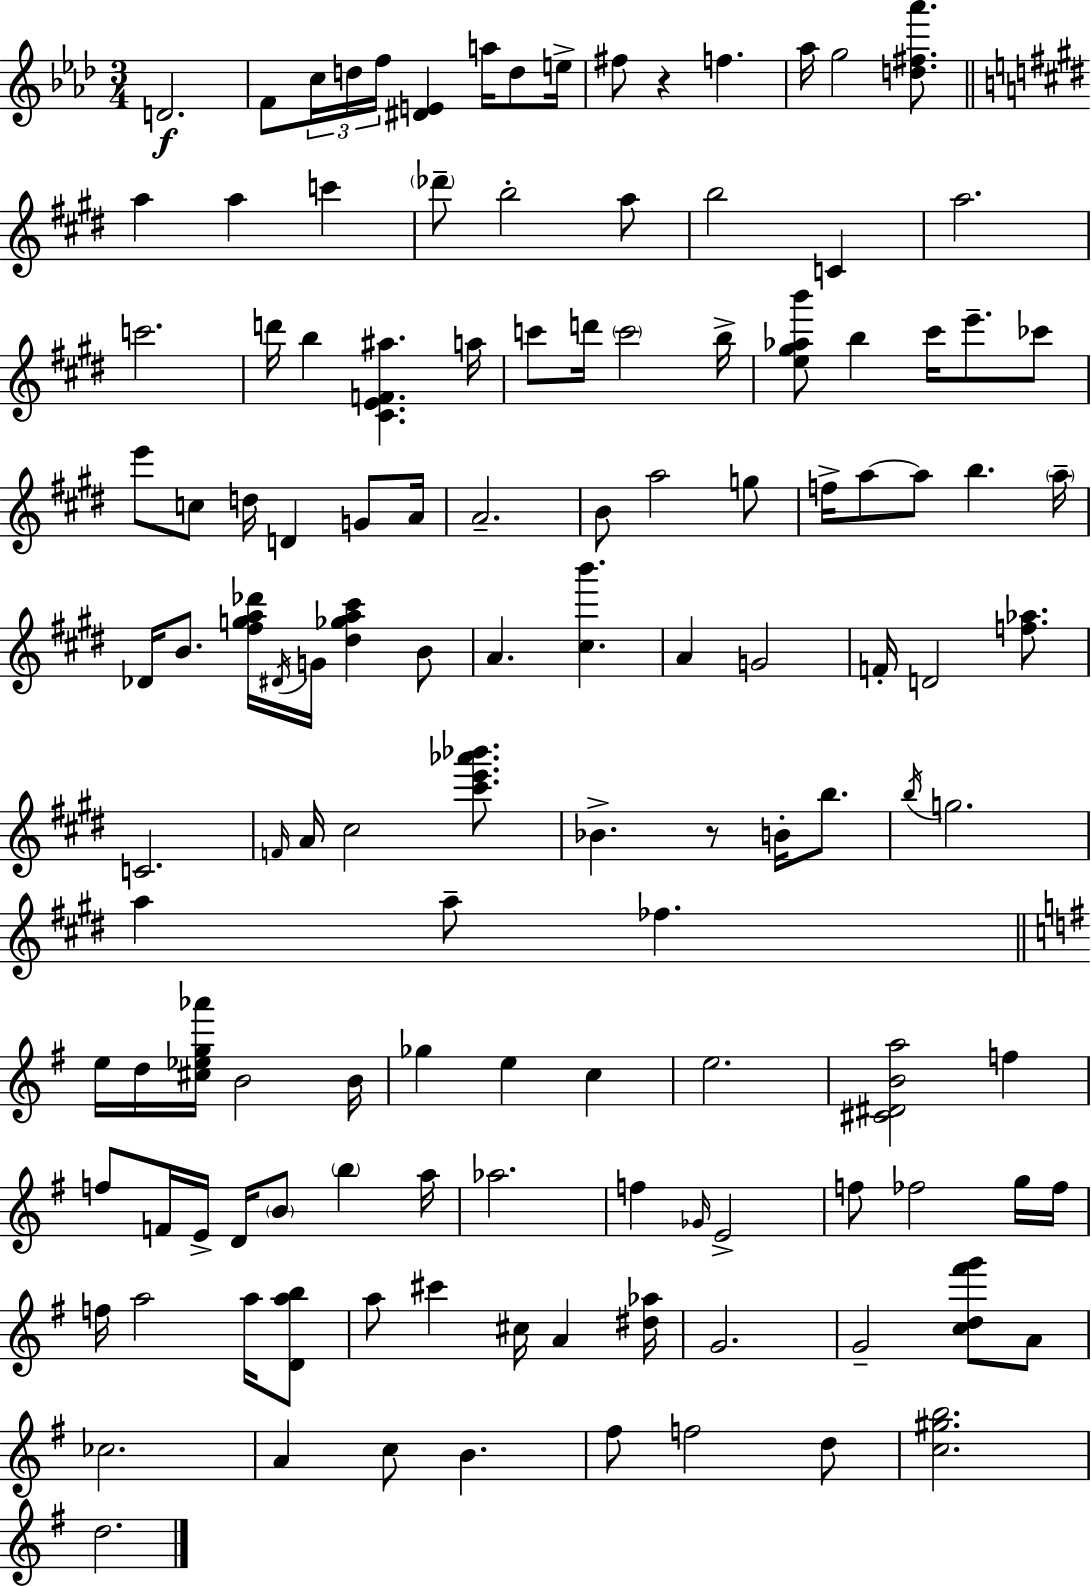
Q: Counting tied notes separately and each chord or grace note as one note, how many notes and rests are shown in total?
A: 129